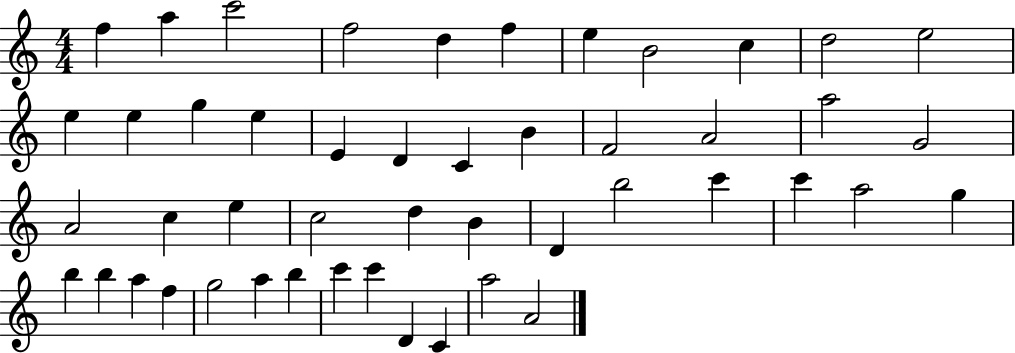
F5/q A5/q C6/h F5/h D5/q F5/q E5/q B4/h C5/q D5/h E5/h E5/q E5/q G5/q E5/q E4/q D4/q C4/q B4/q F4/h A4/h A5/h G4/h A4/h C5/q E5/q C5/h D5/q B4/q D4/q B5/h C6/q C6/q A5/h G5/q B5/q B5/q A5/q F5/q G5/h A5/q B5/q C6/q C6/q D4/q C4/q A5/h A4/h